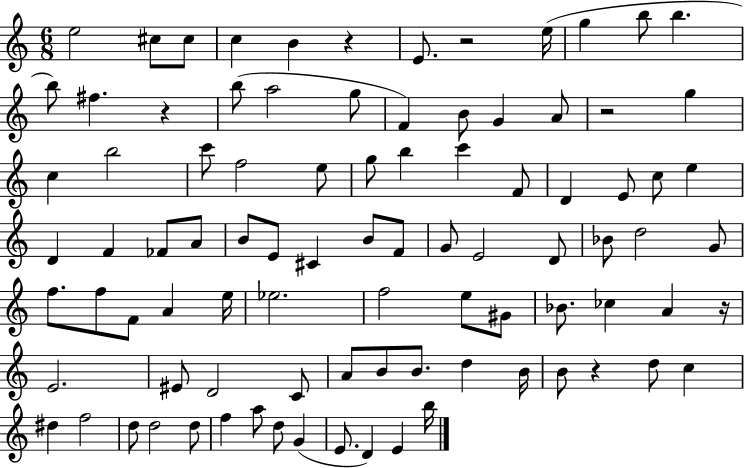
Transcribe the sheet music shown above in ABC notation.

X:1
T:
M:6/8
L:1/8
K:C
e4 ^c ^c | c2 B2 z2 | E3/2 z4 (e/2 | g2 b b3 |
b) ^f3 z2 | (b a4 g | F2) B G2 A | z4 g2 |
c2 b4 | c' f4 e | g b2 c'2 F | D2 E c e2 |
D2 F2 _F A | B E ^C2 B F | G E4 D | _B d4 G |
f3/2 f F A2 e/2 | _e6 | f4 e ^G | _B3/2 _c2 A2 z/2 |
E6 | ^E D4 C | A B B3/2 d2 B/2 | B z2 d c2 |
^d2 f4 | d d4 d | f2 a d (G2 | E3/2 D2) E2 b/2 |]